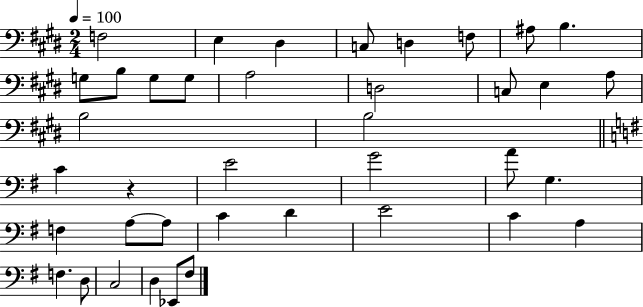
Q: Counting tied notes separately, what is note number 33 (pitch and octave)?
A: F3